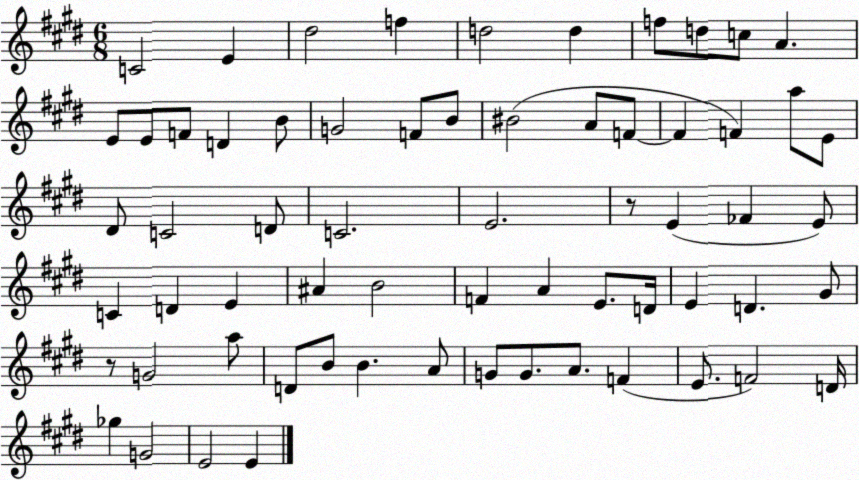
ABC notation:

X:1
T:
M:6/8
L:1/8
K:E
=C4 E2 | d4 =f2 | =d4 =d2 | =f =d =c A3 |
E E =F =D2 B | =G4 =F B | (^B4 A =F- | =F2 =F2) a E |
D =C4 =D | =C6 | E6 | z (E2 _F2 E) |
=C2 =D2 E2 | ^A2 B4 | =F2 A2 E3/2 =D/2 | E2 =D3 G |
z =G4 a | =D B B3 A | =G =G3/2 A3/2 (=F2 | E3/2 =F4) =D/2 |
_g2 =G4 | E4 E2 |]